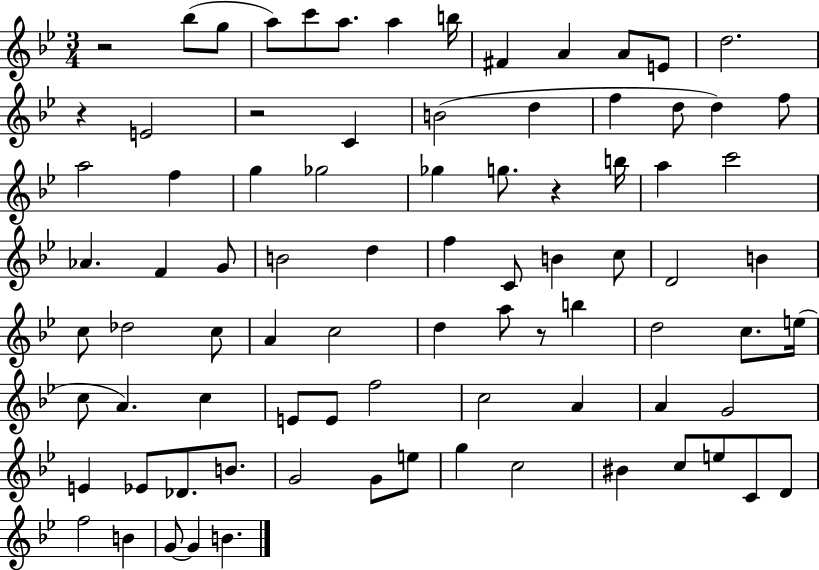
{
  \clef treble
  \numericTimeSignature
  \time 3/4
  \key bes \major
  r2 bes''8( g''8 | a''8) c'''8 a''8. a''4 b''16 | fis'4 a'4 a'8 e'8 | d''2. | \break r4 e'2 | r2 c'4 | b'2( d''4 | f''4 d''8 d''4) f''8 | \break a''2 f''4 | g''4 ges''2 | ges''4 g''8. r4 b''16 | a''4 c'''2 | \break aes'4. f'4 g'8 | b'2 d''4 | f''4 c'8 b'4 c''8 | d'2 b'4 | \break c''8 des''2 c''8 | a'4 c''2 | d''4 a''8 r8 b''4 | d''2 c''8. e''16( | \break c''8 a'4.) c''4 | e'8 e'8 f''2 | c''2 a'4 | a'4 g'2 | \break e'4 ees'8 des'8. b'8. | g'2 g'8 e''8 | g''4 c''2 | bis'4 c''8 e''8 c'8 d'8 | \break f''2 b'4 | g'8~ g'4 b'4. | \bar "|."
}